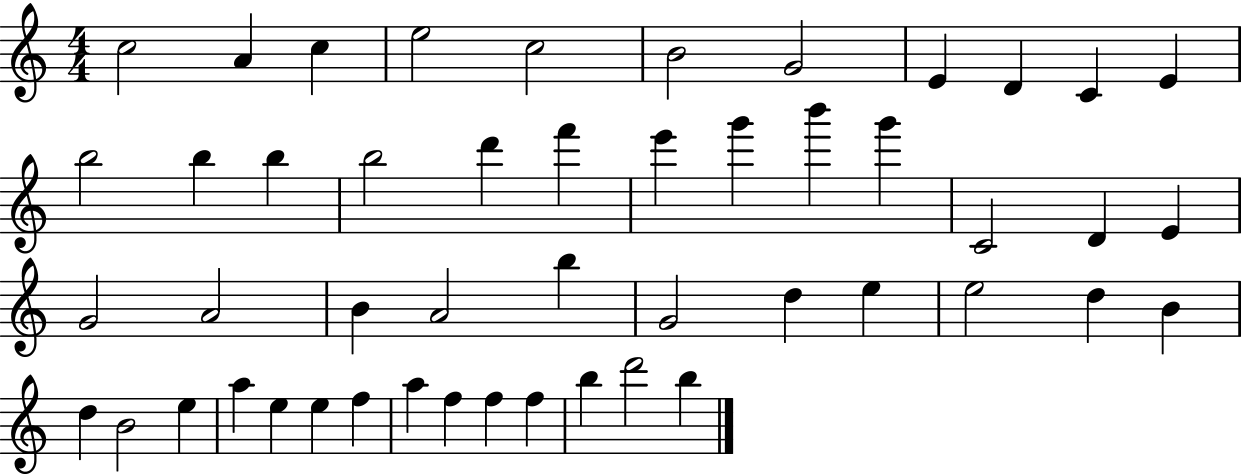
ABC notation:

X:1
T:
M:4/4
L:1/8
K:C
c4 A2 c2 | e4 c4 | B4 G4 | E2 D2 C2 E2 |
b4 b2 b2 | b4 d'2 f'2 | e'2 g'2 b'2 g'2 | C4 D2 E2 |
G4 A4 | B2 A4 b2 | G4 d2 e2 | e4 d2 B2 |
d2 B4 e2 | a2 e2 e2 f2 | a2 f2 f2 f2 | b2 d'4 b2 |]